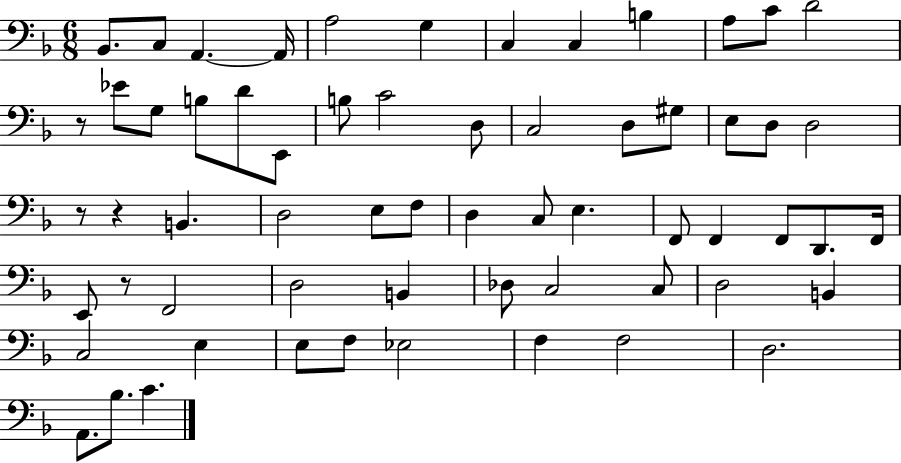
Bb2/e. C3/e A2/q. A2/s A3/h G3/q C3/q C3/q B3/q A3/e C4/e D4/h R/e Eb4/e G3/e B3/e D4/e E2/e B3/e C4/h D3/e C3/h D3/e G#3/e E3/e D3/e D3/h R/e R/q B2/q. D3/h E3/e F3/e D3/q C3/e E3/q. F2/e F2/q F2/e D2/e. F2/s E2/e R/e F2/h D3/h B2/q Db3/e C3/h C3/e D3/h B2/q C3/h E3/q E3/e F3/e Eb3/h F3/q F3/h D3/h. A2/e. Bb3/e. C4/q.